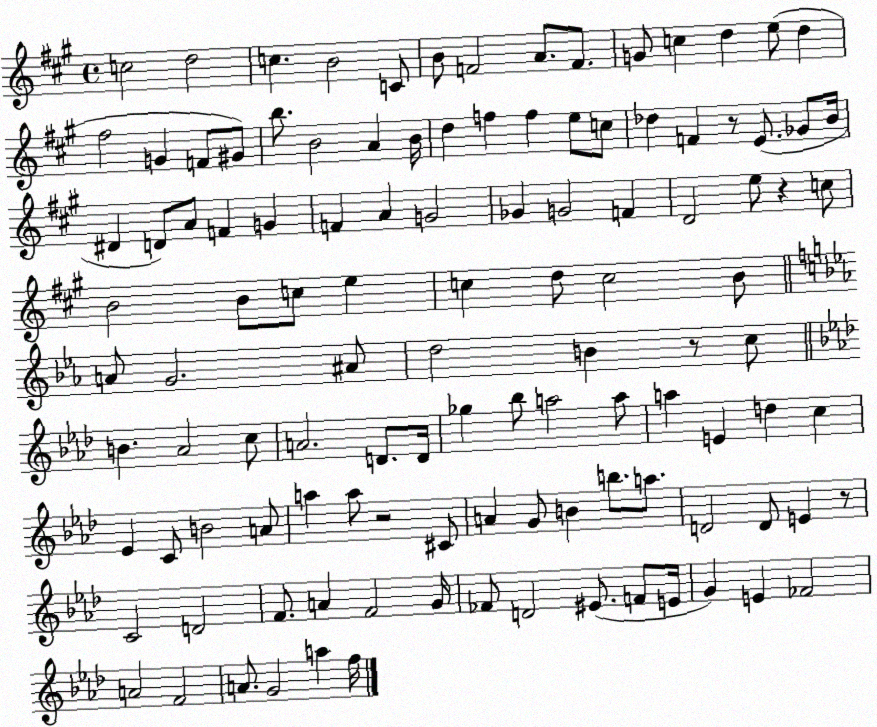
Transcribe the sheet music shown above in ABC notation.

X:1
T:
M:C
L:1/8
K:A
=c4 d4 | =c3 B4 =C | B =F4 A3/2 =F3/2 | =G =c2 d2 (e d2 |
f4 =G2 =F ^G) | b3/2 B4 A2 B/2 | d2 =f2 =f2 e =c | _d2 =F2 z (E3/2 _G B/2 |
^D2 =D) A =F2 =G2 | =F2 A2 =G4 | _G2 =G4 =F2 | D4 e z2 =c |
B4 B =c e2 | =c2 d =c4 B ||
K:Eb
=A G6 ^A | d4 =B2 z c ||
K:Fm
=B3 A4 c | =A6 =D3/2 =D/2 | _g2 b =a4 =a | =a2 =E2 =d2 c2 |
E2 C =B4 =A | =a2 =a z4 ^C | =A2 G =B2 =b3/2 =a3/2 | =D4 =D =E2 z |
C4 =D4 | F3/2 =A2 F4 G/2 | _F =D4 (^E3/2 =F =E/2 | G2) =E2 _F4 |
=A4 F4 | =A3/2 G4 =a2 f/2 |]